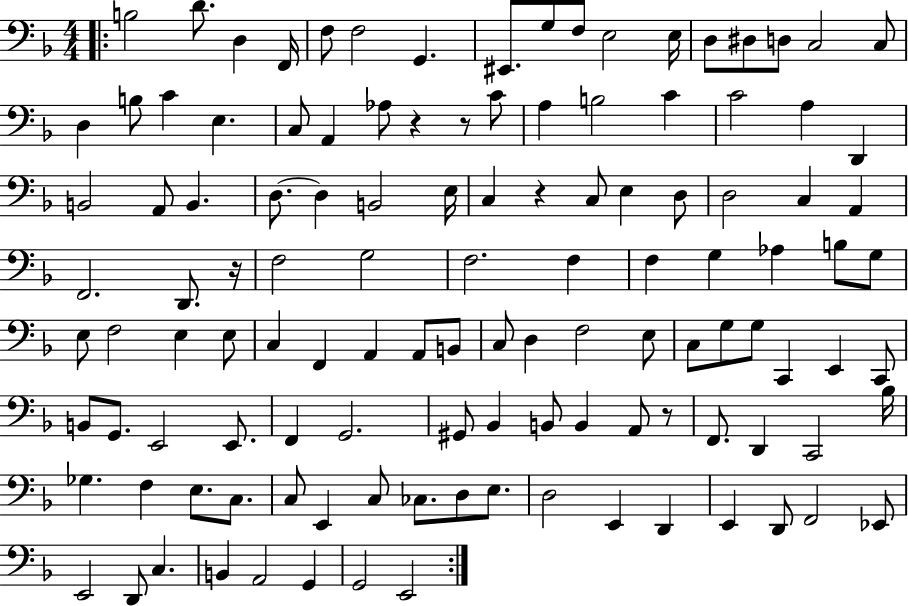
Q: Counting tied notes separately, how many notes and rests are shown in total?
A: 120